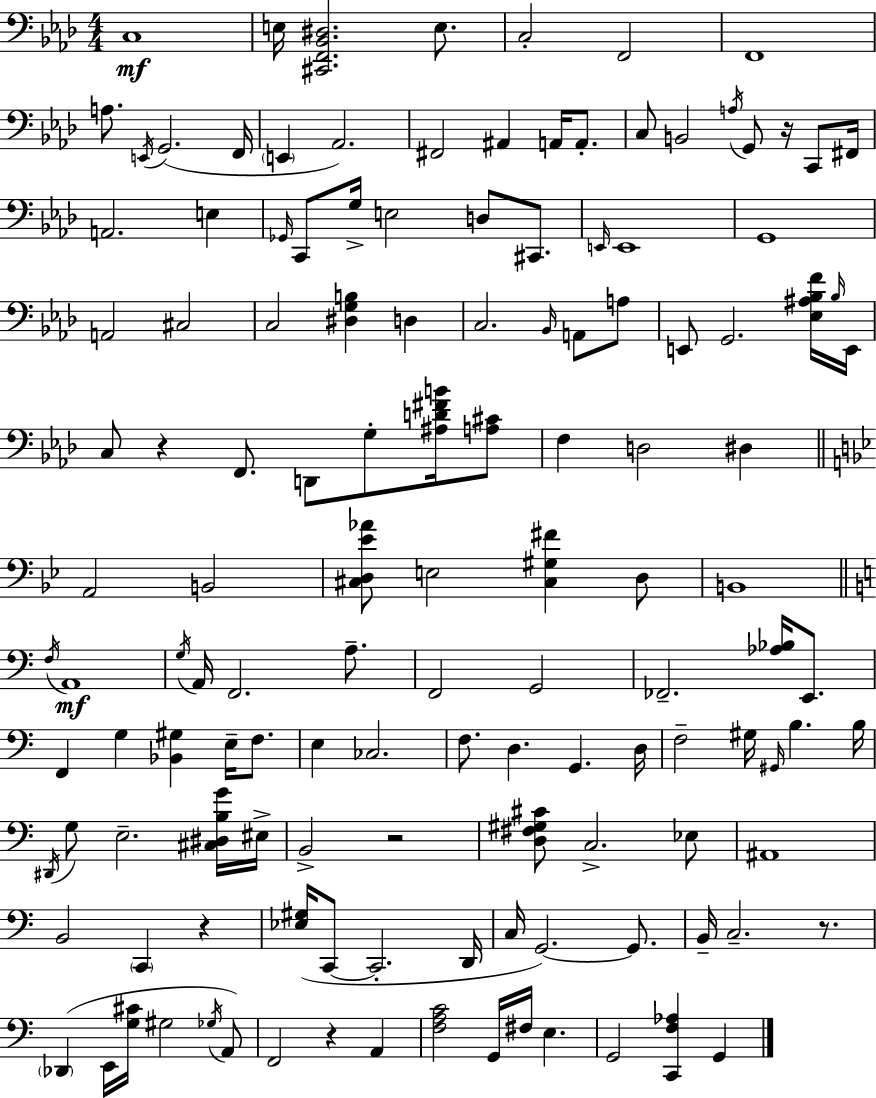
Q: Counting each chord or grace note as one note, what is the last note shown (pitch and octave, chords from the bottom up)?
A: G2